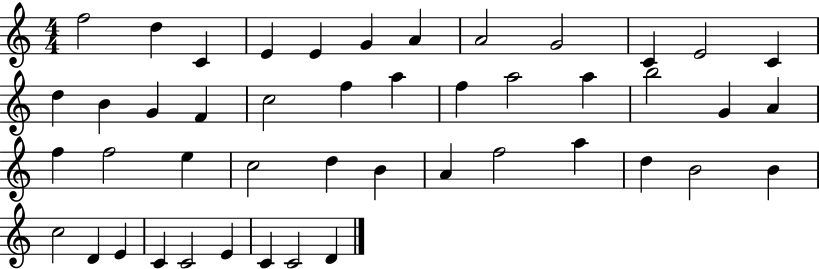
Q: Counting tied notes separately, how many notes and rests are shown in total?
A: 46